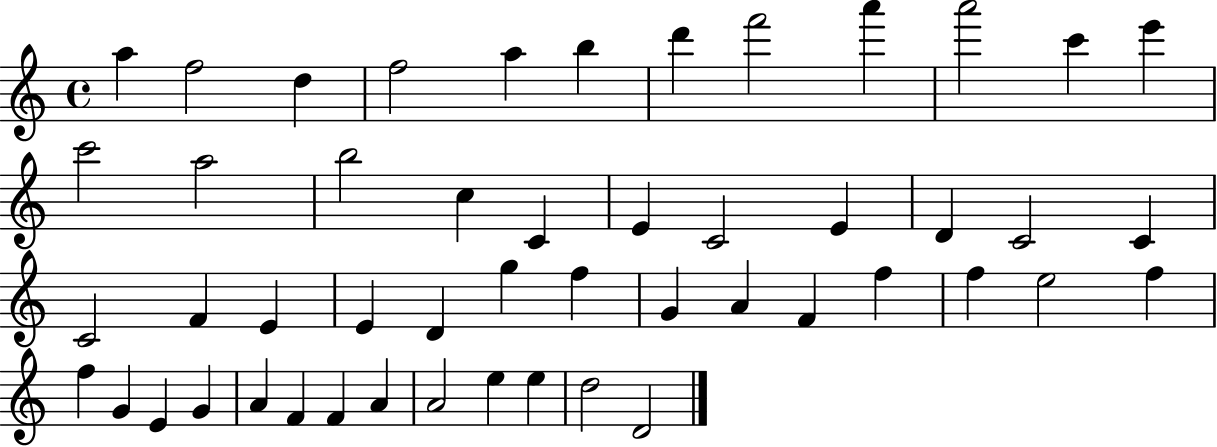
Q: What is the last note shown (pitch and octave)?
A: D4